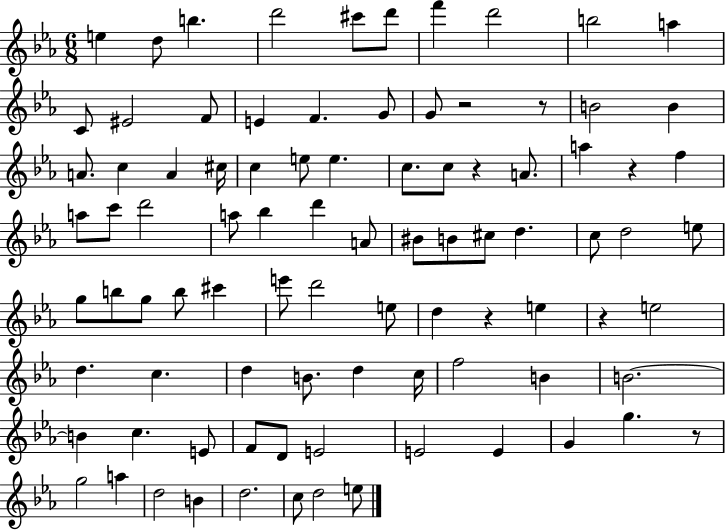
E5/q D5/e B5/q. D6/h C#6/e D6/e F6/q D6/h B5/h A5/q C4/e E#4/h F4/e E4/q F4/q. G4/e G4/e R/h R/e B4/h B4/q A4/e. C5/q A4/q C#5/s C5/q E5/e E5/q. C5/e. C5/e R/q A4/e. A5/q R/q F5/q A5/e C6/e D6/h A5/e Bb5/q D6/q A4/e B#4/e B4/e C#5/e D5/q. C5/e D5/h E5/e G5/e B5/e G5/e B5/e C#6/q E6/e D6/h E5/e D5/q R/q E5/q R/q E5/h D5/q. C5/q. D5/q B4/e. D5/q C5/s F5/h B4/q B4/h. B4/q C5/q. E4/e F4/e D4/e E4/h E4/h E4/q G4/q G5/q. R/e G5/h A5/q D5/h B4/q D5/h. C5/e D5/h E5/e